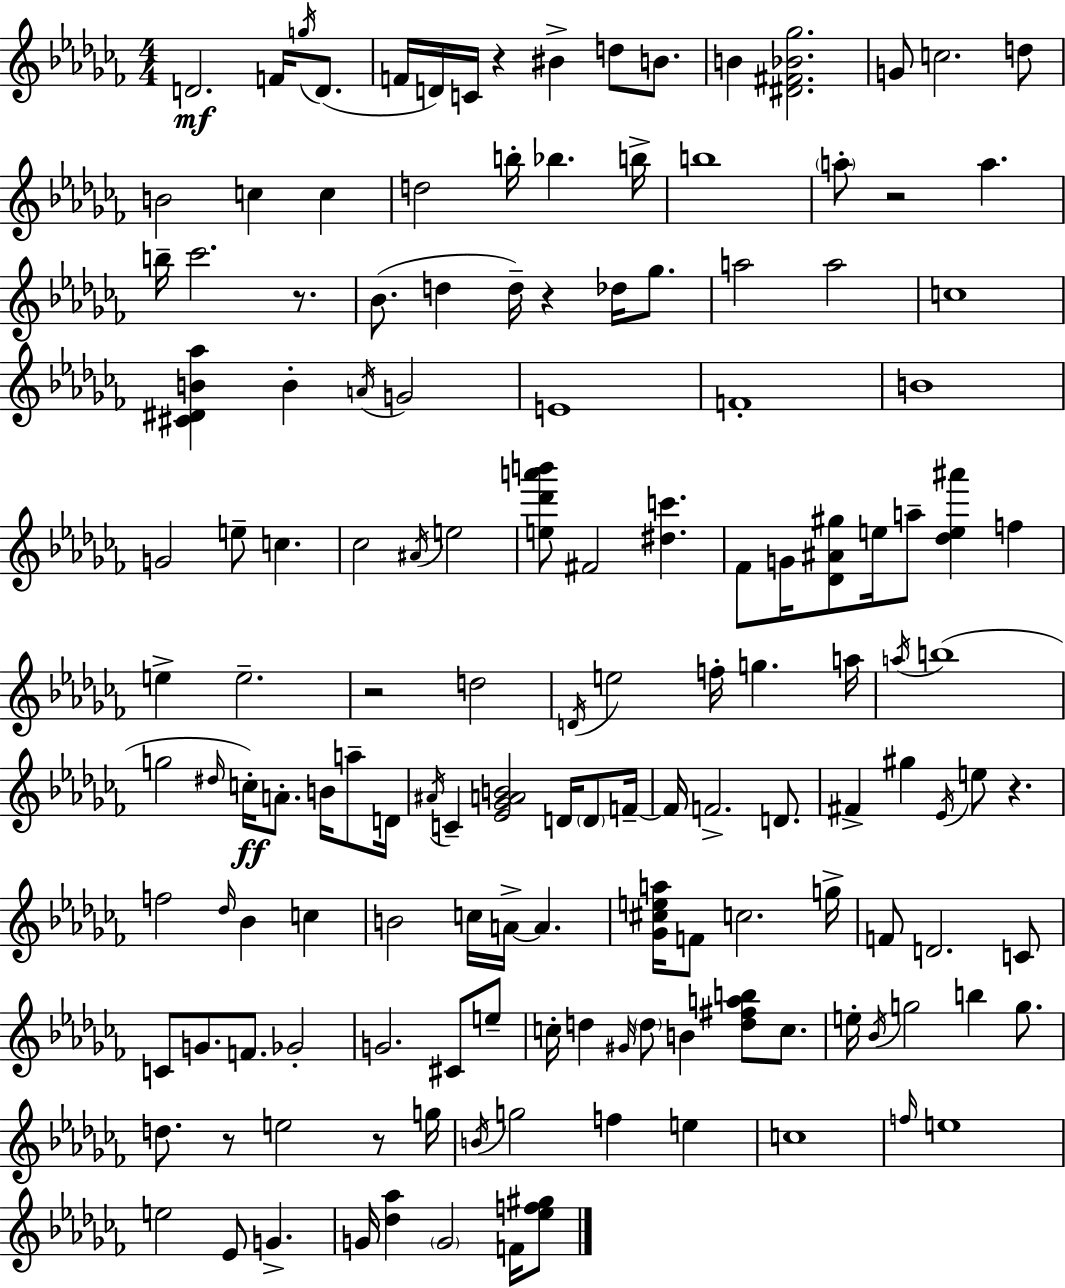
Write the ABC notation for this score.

X:1
T:
M:4/4
L:1/8
K:Abm
!mf!=D6 =F/2 {/=g/2} (=D3/2 | =F/2 =D/2) =C/2 z2 !accent!^B2 =d =B3/2 | =B2 [^D^F_Bg]6 | =G =c6 =d |
=B4 =c2 =c2 | =d4 .=b/2 _b3 !accent!=b/2 | =b8 | .=a z4 =a3 |
!tenuto!=b/2 c'6 z3/2 | (B3/2 =d2 !tenuto!=d/2) z2 _d/2 g3/2 | =a4 =a4 | =c8 |
[^C^D=Ba]2 .=B2 {/=A/2} =G4 | =E8 | .=F8 | =B8 |
=G4 !tenuto!=e =c3 | c4 {/^A/2} =e4 | [=ed'=a'=b'] ^F4 [^d=c']3 | F =G/2 [D^A^g] =e/2 !tenuto!=a [d=e^a']2 =f2 |
!accent!=e2 !tenuto!=e6 | z4 =d4 | {/=D/2} =e4 .=f/2 =g3 =a/2 | {/=a/2} (=b8 |
=g4 {^d/2} !ff!.=c/2) .=A3/2 =B/2 !tenuto!=a =D/2 | {/^A/2} !tenuto!=C2 [EG=A=B]4 =D/2 =D !tenuto!=F/2- | =F/2 !accent!=F6 =D3/2 | !accent!^F2 ^g2 {/E/2} =e z3 |
=f4 {d/2} B2 =c2 | =B4 =c/2 !accent!=A/2- =A3 | [G^c=e=a]/2 =F =c6 !accent!=g/2 | =F =D6 =C |
=C =G3/2 =F3/2 ._G4 | =G6 ^C !tenuto!=e | .=c/2 =d2 {^G/2} =d =B2 [=d^f=a=b] =c3/2 | .=e/2 {/B/2} =g4 =b2 =g3/2 |
=d3/2 z =e4 z =g/2 | {/=B/2} =g4 =f2 =e2 | =c8 | {=f/2} =e8 |
=e4 _E !accent!=G3 | =G/2 [da]2 =G4 =F/2 [e=f^g] |]